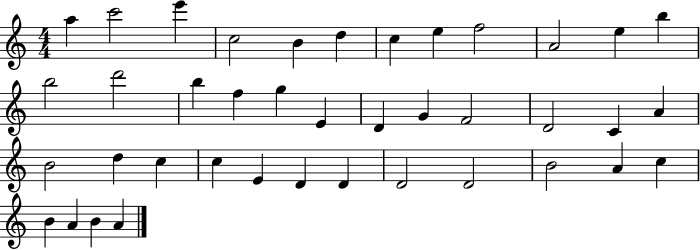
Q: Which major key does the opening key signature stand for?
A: C major